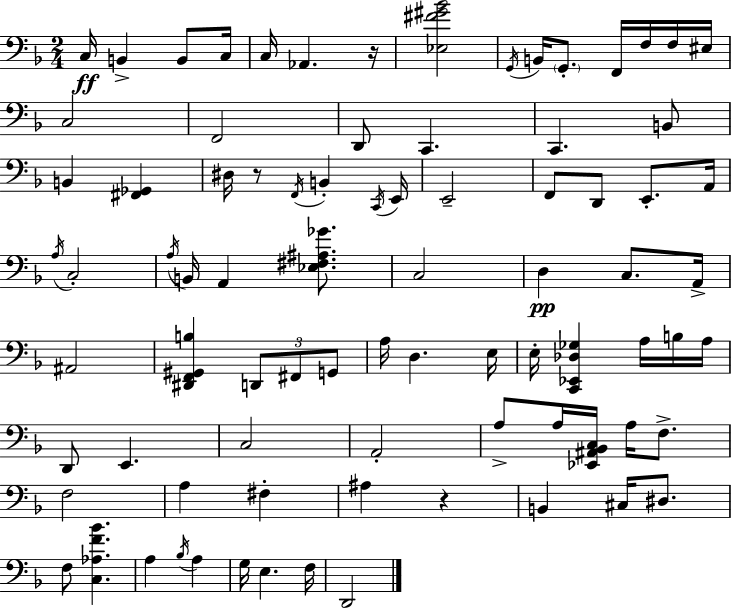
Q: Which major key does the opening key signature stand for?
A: F major